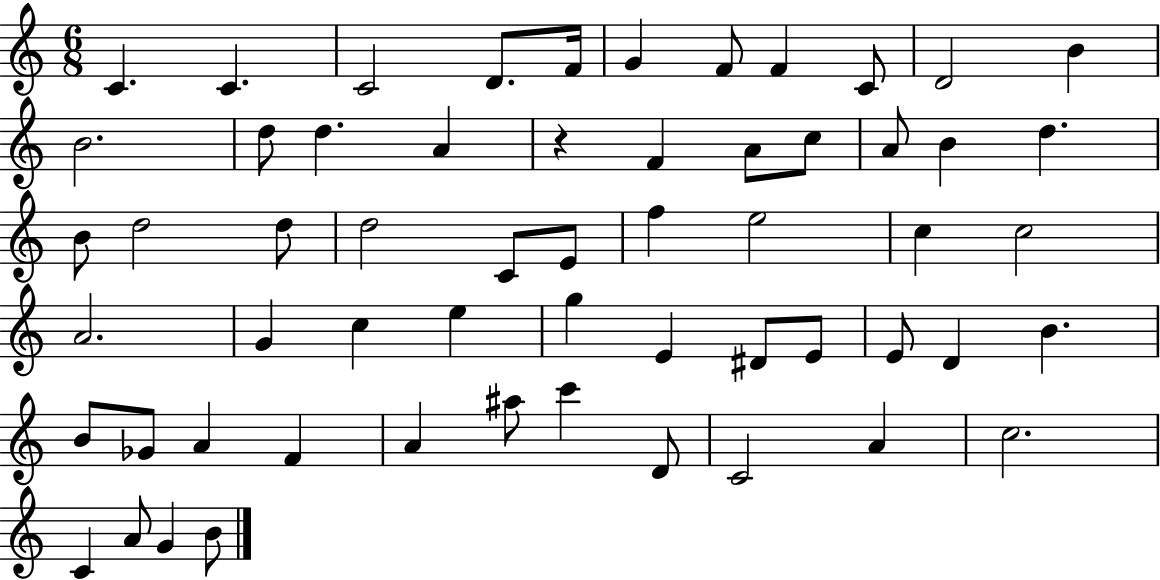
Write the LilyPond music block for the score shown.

{
  \clef treble
  \numericTimeSignature
  \time 6/8
  \key c \major
  c'4. c'4. | c'2 d'8. f'16 | g'4 f'8 f'4 c'8 | d'2 b'4 | \break b'2. | d''8 d''4. a'4 | r4 f'4 a'8 c''8 | a'8 b'4 d''4. | \break b'8 d''2 d''8 | d''2 c'8 e'8 | f''4 e''2 | c''4 c''2 | \break a'2. | g'4 c''4 e''4 | g''4 e'4 dis'8 e'8 | e'8 d'4 b'4. | \break b'8 ges'8 a'4 f'4 | a'4 ais''8 c'''4 d'8 | c'2 a'4 | c''2. | \break c'4 a'8 g'4 b'8 | \bar "|."
}